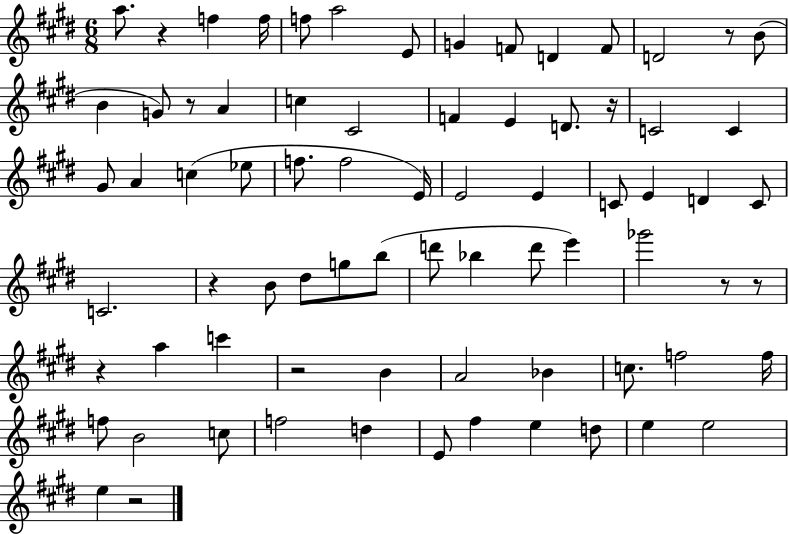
A5/e. R/q F5/q F5/s F5/e A5/h E4/e G4/q F4/e D4/q F4/e D4/h R/e B4/e B4/q G4/e R/e A4/q C5/q C#4/h F4/q E4/q D4/e. R/s C4/h C4/q G#4/e A4/q C5/q Eb5/e F5/e. F5/h E4/s E4/h E4/q C4/e E4/q D4/q C4/e C4/h. R/q B4/e D#5/e G5/e B5/e D6/e Bb5/q D6/e E6/q Gb6/h R/e R/e R/q A5/q C6/q R/h B4/q A4/h Bb4/q C5/e. F5/h F5/s F5/e B4/h C5/e F5/h D5/q E4/e F#5/q E5/q D5/e E5/q E5/h E5/q R/h